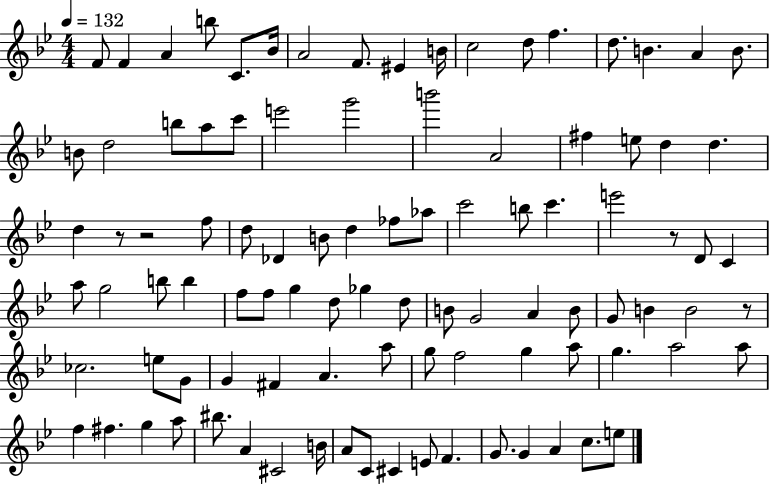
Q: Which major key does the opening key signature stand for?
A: Bb major